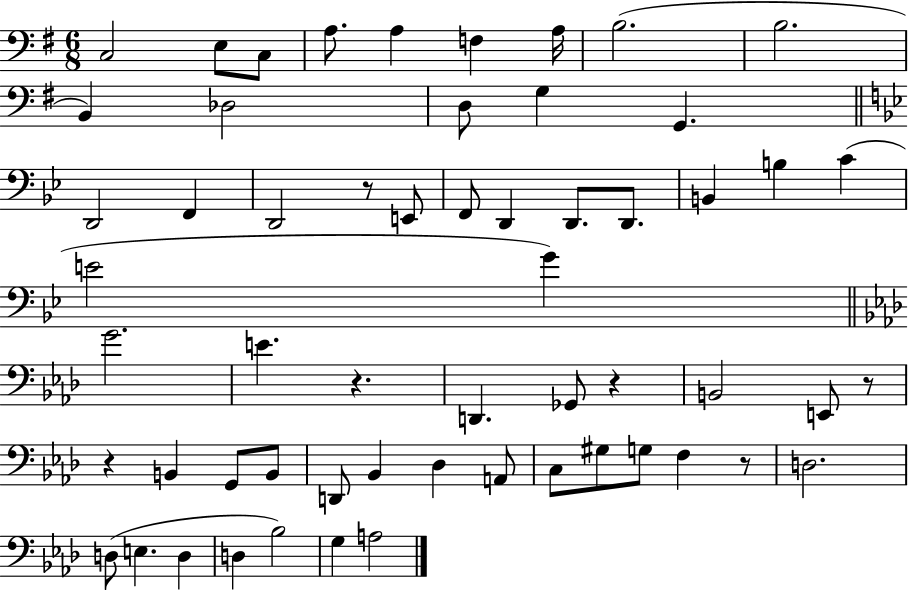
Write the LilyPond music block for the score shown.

{
  \clef bass
  \numericTimeSignature
  \time 6/8
  \key g \major
  c2 e8 c8 | a8. a4 f4 a16 | b2.( | b2. | \break b,4) des2 | d8 g4 g,4. | \bar "||" \break \key g \minor d,2 f,4 | d,2 r8 e,8 | f,8 d,4 d,8. d,8. | b,4 b4 c'4( | \break e'2 g'4) | \bar "||" \break \key aes \major g'2. | e'4. r4. | d,4. ges,8 r4 | b,2 e,8 r8 | \break r4 b,4 g,8 b,8 | d,8 bes,4 des4 a,8 | c8 gis8 g8 f4 r8 | d2. | \break d8( e4. d4 | d4 bes2) | g4 a2 | \bar "|."
}